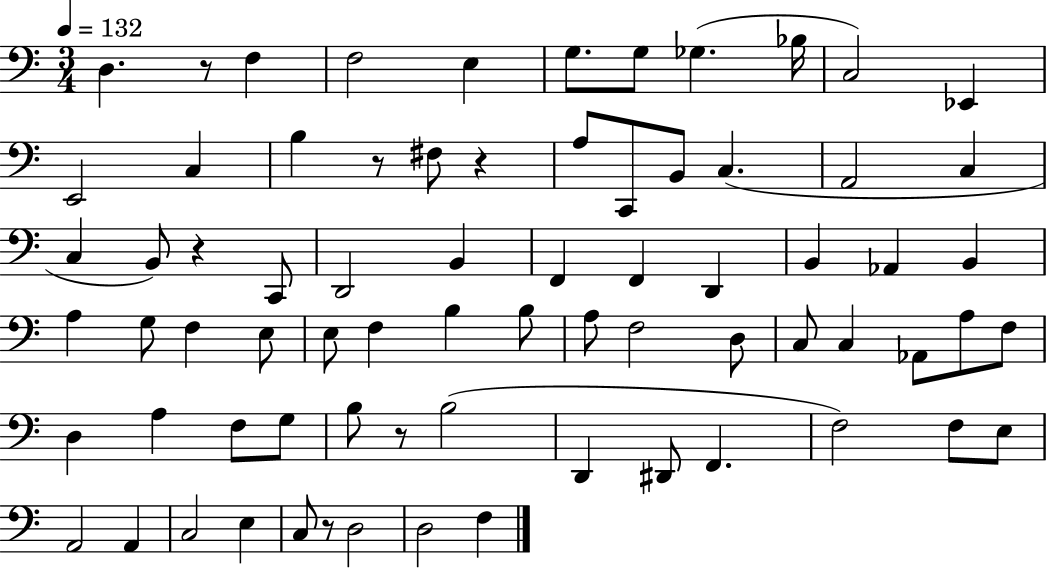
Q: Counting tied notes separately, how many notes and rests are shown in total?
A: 73